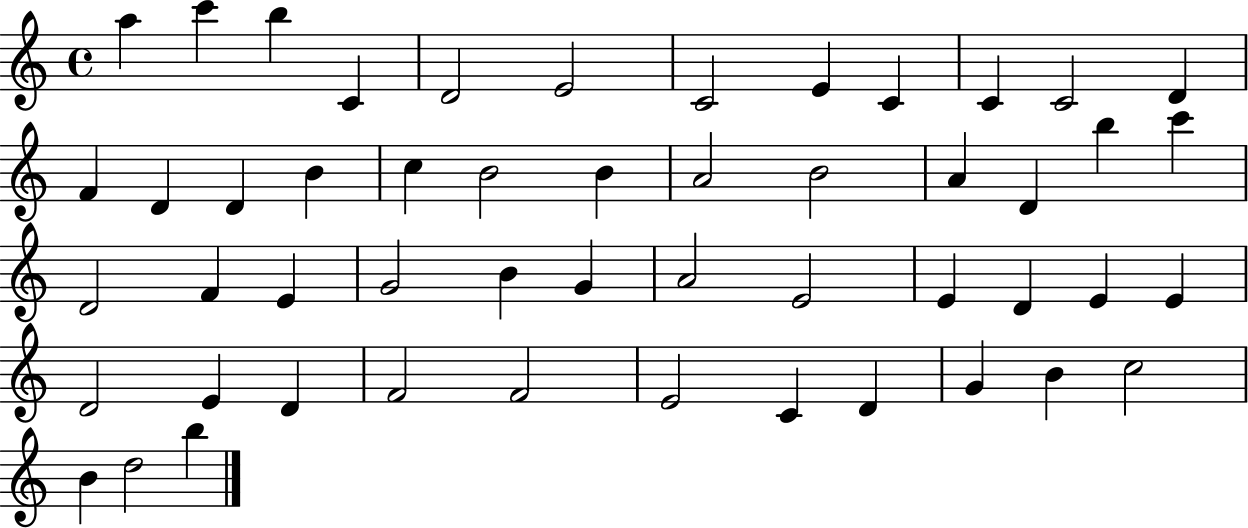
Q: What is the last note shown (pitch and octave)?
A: B5